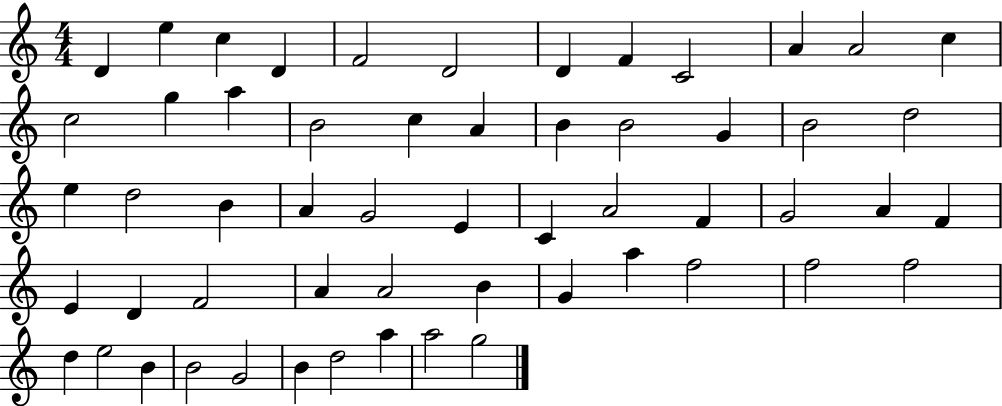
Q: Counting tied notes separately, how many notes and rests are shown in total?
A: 56